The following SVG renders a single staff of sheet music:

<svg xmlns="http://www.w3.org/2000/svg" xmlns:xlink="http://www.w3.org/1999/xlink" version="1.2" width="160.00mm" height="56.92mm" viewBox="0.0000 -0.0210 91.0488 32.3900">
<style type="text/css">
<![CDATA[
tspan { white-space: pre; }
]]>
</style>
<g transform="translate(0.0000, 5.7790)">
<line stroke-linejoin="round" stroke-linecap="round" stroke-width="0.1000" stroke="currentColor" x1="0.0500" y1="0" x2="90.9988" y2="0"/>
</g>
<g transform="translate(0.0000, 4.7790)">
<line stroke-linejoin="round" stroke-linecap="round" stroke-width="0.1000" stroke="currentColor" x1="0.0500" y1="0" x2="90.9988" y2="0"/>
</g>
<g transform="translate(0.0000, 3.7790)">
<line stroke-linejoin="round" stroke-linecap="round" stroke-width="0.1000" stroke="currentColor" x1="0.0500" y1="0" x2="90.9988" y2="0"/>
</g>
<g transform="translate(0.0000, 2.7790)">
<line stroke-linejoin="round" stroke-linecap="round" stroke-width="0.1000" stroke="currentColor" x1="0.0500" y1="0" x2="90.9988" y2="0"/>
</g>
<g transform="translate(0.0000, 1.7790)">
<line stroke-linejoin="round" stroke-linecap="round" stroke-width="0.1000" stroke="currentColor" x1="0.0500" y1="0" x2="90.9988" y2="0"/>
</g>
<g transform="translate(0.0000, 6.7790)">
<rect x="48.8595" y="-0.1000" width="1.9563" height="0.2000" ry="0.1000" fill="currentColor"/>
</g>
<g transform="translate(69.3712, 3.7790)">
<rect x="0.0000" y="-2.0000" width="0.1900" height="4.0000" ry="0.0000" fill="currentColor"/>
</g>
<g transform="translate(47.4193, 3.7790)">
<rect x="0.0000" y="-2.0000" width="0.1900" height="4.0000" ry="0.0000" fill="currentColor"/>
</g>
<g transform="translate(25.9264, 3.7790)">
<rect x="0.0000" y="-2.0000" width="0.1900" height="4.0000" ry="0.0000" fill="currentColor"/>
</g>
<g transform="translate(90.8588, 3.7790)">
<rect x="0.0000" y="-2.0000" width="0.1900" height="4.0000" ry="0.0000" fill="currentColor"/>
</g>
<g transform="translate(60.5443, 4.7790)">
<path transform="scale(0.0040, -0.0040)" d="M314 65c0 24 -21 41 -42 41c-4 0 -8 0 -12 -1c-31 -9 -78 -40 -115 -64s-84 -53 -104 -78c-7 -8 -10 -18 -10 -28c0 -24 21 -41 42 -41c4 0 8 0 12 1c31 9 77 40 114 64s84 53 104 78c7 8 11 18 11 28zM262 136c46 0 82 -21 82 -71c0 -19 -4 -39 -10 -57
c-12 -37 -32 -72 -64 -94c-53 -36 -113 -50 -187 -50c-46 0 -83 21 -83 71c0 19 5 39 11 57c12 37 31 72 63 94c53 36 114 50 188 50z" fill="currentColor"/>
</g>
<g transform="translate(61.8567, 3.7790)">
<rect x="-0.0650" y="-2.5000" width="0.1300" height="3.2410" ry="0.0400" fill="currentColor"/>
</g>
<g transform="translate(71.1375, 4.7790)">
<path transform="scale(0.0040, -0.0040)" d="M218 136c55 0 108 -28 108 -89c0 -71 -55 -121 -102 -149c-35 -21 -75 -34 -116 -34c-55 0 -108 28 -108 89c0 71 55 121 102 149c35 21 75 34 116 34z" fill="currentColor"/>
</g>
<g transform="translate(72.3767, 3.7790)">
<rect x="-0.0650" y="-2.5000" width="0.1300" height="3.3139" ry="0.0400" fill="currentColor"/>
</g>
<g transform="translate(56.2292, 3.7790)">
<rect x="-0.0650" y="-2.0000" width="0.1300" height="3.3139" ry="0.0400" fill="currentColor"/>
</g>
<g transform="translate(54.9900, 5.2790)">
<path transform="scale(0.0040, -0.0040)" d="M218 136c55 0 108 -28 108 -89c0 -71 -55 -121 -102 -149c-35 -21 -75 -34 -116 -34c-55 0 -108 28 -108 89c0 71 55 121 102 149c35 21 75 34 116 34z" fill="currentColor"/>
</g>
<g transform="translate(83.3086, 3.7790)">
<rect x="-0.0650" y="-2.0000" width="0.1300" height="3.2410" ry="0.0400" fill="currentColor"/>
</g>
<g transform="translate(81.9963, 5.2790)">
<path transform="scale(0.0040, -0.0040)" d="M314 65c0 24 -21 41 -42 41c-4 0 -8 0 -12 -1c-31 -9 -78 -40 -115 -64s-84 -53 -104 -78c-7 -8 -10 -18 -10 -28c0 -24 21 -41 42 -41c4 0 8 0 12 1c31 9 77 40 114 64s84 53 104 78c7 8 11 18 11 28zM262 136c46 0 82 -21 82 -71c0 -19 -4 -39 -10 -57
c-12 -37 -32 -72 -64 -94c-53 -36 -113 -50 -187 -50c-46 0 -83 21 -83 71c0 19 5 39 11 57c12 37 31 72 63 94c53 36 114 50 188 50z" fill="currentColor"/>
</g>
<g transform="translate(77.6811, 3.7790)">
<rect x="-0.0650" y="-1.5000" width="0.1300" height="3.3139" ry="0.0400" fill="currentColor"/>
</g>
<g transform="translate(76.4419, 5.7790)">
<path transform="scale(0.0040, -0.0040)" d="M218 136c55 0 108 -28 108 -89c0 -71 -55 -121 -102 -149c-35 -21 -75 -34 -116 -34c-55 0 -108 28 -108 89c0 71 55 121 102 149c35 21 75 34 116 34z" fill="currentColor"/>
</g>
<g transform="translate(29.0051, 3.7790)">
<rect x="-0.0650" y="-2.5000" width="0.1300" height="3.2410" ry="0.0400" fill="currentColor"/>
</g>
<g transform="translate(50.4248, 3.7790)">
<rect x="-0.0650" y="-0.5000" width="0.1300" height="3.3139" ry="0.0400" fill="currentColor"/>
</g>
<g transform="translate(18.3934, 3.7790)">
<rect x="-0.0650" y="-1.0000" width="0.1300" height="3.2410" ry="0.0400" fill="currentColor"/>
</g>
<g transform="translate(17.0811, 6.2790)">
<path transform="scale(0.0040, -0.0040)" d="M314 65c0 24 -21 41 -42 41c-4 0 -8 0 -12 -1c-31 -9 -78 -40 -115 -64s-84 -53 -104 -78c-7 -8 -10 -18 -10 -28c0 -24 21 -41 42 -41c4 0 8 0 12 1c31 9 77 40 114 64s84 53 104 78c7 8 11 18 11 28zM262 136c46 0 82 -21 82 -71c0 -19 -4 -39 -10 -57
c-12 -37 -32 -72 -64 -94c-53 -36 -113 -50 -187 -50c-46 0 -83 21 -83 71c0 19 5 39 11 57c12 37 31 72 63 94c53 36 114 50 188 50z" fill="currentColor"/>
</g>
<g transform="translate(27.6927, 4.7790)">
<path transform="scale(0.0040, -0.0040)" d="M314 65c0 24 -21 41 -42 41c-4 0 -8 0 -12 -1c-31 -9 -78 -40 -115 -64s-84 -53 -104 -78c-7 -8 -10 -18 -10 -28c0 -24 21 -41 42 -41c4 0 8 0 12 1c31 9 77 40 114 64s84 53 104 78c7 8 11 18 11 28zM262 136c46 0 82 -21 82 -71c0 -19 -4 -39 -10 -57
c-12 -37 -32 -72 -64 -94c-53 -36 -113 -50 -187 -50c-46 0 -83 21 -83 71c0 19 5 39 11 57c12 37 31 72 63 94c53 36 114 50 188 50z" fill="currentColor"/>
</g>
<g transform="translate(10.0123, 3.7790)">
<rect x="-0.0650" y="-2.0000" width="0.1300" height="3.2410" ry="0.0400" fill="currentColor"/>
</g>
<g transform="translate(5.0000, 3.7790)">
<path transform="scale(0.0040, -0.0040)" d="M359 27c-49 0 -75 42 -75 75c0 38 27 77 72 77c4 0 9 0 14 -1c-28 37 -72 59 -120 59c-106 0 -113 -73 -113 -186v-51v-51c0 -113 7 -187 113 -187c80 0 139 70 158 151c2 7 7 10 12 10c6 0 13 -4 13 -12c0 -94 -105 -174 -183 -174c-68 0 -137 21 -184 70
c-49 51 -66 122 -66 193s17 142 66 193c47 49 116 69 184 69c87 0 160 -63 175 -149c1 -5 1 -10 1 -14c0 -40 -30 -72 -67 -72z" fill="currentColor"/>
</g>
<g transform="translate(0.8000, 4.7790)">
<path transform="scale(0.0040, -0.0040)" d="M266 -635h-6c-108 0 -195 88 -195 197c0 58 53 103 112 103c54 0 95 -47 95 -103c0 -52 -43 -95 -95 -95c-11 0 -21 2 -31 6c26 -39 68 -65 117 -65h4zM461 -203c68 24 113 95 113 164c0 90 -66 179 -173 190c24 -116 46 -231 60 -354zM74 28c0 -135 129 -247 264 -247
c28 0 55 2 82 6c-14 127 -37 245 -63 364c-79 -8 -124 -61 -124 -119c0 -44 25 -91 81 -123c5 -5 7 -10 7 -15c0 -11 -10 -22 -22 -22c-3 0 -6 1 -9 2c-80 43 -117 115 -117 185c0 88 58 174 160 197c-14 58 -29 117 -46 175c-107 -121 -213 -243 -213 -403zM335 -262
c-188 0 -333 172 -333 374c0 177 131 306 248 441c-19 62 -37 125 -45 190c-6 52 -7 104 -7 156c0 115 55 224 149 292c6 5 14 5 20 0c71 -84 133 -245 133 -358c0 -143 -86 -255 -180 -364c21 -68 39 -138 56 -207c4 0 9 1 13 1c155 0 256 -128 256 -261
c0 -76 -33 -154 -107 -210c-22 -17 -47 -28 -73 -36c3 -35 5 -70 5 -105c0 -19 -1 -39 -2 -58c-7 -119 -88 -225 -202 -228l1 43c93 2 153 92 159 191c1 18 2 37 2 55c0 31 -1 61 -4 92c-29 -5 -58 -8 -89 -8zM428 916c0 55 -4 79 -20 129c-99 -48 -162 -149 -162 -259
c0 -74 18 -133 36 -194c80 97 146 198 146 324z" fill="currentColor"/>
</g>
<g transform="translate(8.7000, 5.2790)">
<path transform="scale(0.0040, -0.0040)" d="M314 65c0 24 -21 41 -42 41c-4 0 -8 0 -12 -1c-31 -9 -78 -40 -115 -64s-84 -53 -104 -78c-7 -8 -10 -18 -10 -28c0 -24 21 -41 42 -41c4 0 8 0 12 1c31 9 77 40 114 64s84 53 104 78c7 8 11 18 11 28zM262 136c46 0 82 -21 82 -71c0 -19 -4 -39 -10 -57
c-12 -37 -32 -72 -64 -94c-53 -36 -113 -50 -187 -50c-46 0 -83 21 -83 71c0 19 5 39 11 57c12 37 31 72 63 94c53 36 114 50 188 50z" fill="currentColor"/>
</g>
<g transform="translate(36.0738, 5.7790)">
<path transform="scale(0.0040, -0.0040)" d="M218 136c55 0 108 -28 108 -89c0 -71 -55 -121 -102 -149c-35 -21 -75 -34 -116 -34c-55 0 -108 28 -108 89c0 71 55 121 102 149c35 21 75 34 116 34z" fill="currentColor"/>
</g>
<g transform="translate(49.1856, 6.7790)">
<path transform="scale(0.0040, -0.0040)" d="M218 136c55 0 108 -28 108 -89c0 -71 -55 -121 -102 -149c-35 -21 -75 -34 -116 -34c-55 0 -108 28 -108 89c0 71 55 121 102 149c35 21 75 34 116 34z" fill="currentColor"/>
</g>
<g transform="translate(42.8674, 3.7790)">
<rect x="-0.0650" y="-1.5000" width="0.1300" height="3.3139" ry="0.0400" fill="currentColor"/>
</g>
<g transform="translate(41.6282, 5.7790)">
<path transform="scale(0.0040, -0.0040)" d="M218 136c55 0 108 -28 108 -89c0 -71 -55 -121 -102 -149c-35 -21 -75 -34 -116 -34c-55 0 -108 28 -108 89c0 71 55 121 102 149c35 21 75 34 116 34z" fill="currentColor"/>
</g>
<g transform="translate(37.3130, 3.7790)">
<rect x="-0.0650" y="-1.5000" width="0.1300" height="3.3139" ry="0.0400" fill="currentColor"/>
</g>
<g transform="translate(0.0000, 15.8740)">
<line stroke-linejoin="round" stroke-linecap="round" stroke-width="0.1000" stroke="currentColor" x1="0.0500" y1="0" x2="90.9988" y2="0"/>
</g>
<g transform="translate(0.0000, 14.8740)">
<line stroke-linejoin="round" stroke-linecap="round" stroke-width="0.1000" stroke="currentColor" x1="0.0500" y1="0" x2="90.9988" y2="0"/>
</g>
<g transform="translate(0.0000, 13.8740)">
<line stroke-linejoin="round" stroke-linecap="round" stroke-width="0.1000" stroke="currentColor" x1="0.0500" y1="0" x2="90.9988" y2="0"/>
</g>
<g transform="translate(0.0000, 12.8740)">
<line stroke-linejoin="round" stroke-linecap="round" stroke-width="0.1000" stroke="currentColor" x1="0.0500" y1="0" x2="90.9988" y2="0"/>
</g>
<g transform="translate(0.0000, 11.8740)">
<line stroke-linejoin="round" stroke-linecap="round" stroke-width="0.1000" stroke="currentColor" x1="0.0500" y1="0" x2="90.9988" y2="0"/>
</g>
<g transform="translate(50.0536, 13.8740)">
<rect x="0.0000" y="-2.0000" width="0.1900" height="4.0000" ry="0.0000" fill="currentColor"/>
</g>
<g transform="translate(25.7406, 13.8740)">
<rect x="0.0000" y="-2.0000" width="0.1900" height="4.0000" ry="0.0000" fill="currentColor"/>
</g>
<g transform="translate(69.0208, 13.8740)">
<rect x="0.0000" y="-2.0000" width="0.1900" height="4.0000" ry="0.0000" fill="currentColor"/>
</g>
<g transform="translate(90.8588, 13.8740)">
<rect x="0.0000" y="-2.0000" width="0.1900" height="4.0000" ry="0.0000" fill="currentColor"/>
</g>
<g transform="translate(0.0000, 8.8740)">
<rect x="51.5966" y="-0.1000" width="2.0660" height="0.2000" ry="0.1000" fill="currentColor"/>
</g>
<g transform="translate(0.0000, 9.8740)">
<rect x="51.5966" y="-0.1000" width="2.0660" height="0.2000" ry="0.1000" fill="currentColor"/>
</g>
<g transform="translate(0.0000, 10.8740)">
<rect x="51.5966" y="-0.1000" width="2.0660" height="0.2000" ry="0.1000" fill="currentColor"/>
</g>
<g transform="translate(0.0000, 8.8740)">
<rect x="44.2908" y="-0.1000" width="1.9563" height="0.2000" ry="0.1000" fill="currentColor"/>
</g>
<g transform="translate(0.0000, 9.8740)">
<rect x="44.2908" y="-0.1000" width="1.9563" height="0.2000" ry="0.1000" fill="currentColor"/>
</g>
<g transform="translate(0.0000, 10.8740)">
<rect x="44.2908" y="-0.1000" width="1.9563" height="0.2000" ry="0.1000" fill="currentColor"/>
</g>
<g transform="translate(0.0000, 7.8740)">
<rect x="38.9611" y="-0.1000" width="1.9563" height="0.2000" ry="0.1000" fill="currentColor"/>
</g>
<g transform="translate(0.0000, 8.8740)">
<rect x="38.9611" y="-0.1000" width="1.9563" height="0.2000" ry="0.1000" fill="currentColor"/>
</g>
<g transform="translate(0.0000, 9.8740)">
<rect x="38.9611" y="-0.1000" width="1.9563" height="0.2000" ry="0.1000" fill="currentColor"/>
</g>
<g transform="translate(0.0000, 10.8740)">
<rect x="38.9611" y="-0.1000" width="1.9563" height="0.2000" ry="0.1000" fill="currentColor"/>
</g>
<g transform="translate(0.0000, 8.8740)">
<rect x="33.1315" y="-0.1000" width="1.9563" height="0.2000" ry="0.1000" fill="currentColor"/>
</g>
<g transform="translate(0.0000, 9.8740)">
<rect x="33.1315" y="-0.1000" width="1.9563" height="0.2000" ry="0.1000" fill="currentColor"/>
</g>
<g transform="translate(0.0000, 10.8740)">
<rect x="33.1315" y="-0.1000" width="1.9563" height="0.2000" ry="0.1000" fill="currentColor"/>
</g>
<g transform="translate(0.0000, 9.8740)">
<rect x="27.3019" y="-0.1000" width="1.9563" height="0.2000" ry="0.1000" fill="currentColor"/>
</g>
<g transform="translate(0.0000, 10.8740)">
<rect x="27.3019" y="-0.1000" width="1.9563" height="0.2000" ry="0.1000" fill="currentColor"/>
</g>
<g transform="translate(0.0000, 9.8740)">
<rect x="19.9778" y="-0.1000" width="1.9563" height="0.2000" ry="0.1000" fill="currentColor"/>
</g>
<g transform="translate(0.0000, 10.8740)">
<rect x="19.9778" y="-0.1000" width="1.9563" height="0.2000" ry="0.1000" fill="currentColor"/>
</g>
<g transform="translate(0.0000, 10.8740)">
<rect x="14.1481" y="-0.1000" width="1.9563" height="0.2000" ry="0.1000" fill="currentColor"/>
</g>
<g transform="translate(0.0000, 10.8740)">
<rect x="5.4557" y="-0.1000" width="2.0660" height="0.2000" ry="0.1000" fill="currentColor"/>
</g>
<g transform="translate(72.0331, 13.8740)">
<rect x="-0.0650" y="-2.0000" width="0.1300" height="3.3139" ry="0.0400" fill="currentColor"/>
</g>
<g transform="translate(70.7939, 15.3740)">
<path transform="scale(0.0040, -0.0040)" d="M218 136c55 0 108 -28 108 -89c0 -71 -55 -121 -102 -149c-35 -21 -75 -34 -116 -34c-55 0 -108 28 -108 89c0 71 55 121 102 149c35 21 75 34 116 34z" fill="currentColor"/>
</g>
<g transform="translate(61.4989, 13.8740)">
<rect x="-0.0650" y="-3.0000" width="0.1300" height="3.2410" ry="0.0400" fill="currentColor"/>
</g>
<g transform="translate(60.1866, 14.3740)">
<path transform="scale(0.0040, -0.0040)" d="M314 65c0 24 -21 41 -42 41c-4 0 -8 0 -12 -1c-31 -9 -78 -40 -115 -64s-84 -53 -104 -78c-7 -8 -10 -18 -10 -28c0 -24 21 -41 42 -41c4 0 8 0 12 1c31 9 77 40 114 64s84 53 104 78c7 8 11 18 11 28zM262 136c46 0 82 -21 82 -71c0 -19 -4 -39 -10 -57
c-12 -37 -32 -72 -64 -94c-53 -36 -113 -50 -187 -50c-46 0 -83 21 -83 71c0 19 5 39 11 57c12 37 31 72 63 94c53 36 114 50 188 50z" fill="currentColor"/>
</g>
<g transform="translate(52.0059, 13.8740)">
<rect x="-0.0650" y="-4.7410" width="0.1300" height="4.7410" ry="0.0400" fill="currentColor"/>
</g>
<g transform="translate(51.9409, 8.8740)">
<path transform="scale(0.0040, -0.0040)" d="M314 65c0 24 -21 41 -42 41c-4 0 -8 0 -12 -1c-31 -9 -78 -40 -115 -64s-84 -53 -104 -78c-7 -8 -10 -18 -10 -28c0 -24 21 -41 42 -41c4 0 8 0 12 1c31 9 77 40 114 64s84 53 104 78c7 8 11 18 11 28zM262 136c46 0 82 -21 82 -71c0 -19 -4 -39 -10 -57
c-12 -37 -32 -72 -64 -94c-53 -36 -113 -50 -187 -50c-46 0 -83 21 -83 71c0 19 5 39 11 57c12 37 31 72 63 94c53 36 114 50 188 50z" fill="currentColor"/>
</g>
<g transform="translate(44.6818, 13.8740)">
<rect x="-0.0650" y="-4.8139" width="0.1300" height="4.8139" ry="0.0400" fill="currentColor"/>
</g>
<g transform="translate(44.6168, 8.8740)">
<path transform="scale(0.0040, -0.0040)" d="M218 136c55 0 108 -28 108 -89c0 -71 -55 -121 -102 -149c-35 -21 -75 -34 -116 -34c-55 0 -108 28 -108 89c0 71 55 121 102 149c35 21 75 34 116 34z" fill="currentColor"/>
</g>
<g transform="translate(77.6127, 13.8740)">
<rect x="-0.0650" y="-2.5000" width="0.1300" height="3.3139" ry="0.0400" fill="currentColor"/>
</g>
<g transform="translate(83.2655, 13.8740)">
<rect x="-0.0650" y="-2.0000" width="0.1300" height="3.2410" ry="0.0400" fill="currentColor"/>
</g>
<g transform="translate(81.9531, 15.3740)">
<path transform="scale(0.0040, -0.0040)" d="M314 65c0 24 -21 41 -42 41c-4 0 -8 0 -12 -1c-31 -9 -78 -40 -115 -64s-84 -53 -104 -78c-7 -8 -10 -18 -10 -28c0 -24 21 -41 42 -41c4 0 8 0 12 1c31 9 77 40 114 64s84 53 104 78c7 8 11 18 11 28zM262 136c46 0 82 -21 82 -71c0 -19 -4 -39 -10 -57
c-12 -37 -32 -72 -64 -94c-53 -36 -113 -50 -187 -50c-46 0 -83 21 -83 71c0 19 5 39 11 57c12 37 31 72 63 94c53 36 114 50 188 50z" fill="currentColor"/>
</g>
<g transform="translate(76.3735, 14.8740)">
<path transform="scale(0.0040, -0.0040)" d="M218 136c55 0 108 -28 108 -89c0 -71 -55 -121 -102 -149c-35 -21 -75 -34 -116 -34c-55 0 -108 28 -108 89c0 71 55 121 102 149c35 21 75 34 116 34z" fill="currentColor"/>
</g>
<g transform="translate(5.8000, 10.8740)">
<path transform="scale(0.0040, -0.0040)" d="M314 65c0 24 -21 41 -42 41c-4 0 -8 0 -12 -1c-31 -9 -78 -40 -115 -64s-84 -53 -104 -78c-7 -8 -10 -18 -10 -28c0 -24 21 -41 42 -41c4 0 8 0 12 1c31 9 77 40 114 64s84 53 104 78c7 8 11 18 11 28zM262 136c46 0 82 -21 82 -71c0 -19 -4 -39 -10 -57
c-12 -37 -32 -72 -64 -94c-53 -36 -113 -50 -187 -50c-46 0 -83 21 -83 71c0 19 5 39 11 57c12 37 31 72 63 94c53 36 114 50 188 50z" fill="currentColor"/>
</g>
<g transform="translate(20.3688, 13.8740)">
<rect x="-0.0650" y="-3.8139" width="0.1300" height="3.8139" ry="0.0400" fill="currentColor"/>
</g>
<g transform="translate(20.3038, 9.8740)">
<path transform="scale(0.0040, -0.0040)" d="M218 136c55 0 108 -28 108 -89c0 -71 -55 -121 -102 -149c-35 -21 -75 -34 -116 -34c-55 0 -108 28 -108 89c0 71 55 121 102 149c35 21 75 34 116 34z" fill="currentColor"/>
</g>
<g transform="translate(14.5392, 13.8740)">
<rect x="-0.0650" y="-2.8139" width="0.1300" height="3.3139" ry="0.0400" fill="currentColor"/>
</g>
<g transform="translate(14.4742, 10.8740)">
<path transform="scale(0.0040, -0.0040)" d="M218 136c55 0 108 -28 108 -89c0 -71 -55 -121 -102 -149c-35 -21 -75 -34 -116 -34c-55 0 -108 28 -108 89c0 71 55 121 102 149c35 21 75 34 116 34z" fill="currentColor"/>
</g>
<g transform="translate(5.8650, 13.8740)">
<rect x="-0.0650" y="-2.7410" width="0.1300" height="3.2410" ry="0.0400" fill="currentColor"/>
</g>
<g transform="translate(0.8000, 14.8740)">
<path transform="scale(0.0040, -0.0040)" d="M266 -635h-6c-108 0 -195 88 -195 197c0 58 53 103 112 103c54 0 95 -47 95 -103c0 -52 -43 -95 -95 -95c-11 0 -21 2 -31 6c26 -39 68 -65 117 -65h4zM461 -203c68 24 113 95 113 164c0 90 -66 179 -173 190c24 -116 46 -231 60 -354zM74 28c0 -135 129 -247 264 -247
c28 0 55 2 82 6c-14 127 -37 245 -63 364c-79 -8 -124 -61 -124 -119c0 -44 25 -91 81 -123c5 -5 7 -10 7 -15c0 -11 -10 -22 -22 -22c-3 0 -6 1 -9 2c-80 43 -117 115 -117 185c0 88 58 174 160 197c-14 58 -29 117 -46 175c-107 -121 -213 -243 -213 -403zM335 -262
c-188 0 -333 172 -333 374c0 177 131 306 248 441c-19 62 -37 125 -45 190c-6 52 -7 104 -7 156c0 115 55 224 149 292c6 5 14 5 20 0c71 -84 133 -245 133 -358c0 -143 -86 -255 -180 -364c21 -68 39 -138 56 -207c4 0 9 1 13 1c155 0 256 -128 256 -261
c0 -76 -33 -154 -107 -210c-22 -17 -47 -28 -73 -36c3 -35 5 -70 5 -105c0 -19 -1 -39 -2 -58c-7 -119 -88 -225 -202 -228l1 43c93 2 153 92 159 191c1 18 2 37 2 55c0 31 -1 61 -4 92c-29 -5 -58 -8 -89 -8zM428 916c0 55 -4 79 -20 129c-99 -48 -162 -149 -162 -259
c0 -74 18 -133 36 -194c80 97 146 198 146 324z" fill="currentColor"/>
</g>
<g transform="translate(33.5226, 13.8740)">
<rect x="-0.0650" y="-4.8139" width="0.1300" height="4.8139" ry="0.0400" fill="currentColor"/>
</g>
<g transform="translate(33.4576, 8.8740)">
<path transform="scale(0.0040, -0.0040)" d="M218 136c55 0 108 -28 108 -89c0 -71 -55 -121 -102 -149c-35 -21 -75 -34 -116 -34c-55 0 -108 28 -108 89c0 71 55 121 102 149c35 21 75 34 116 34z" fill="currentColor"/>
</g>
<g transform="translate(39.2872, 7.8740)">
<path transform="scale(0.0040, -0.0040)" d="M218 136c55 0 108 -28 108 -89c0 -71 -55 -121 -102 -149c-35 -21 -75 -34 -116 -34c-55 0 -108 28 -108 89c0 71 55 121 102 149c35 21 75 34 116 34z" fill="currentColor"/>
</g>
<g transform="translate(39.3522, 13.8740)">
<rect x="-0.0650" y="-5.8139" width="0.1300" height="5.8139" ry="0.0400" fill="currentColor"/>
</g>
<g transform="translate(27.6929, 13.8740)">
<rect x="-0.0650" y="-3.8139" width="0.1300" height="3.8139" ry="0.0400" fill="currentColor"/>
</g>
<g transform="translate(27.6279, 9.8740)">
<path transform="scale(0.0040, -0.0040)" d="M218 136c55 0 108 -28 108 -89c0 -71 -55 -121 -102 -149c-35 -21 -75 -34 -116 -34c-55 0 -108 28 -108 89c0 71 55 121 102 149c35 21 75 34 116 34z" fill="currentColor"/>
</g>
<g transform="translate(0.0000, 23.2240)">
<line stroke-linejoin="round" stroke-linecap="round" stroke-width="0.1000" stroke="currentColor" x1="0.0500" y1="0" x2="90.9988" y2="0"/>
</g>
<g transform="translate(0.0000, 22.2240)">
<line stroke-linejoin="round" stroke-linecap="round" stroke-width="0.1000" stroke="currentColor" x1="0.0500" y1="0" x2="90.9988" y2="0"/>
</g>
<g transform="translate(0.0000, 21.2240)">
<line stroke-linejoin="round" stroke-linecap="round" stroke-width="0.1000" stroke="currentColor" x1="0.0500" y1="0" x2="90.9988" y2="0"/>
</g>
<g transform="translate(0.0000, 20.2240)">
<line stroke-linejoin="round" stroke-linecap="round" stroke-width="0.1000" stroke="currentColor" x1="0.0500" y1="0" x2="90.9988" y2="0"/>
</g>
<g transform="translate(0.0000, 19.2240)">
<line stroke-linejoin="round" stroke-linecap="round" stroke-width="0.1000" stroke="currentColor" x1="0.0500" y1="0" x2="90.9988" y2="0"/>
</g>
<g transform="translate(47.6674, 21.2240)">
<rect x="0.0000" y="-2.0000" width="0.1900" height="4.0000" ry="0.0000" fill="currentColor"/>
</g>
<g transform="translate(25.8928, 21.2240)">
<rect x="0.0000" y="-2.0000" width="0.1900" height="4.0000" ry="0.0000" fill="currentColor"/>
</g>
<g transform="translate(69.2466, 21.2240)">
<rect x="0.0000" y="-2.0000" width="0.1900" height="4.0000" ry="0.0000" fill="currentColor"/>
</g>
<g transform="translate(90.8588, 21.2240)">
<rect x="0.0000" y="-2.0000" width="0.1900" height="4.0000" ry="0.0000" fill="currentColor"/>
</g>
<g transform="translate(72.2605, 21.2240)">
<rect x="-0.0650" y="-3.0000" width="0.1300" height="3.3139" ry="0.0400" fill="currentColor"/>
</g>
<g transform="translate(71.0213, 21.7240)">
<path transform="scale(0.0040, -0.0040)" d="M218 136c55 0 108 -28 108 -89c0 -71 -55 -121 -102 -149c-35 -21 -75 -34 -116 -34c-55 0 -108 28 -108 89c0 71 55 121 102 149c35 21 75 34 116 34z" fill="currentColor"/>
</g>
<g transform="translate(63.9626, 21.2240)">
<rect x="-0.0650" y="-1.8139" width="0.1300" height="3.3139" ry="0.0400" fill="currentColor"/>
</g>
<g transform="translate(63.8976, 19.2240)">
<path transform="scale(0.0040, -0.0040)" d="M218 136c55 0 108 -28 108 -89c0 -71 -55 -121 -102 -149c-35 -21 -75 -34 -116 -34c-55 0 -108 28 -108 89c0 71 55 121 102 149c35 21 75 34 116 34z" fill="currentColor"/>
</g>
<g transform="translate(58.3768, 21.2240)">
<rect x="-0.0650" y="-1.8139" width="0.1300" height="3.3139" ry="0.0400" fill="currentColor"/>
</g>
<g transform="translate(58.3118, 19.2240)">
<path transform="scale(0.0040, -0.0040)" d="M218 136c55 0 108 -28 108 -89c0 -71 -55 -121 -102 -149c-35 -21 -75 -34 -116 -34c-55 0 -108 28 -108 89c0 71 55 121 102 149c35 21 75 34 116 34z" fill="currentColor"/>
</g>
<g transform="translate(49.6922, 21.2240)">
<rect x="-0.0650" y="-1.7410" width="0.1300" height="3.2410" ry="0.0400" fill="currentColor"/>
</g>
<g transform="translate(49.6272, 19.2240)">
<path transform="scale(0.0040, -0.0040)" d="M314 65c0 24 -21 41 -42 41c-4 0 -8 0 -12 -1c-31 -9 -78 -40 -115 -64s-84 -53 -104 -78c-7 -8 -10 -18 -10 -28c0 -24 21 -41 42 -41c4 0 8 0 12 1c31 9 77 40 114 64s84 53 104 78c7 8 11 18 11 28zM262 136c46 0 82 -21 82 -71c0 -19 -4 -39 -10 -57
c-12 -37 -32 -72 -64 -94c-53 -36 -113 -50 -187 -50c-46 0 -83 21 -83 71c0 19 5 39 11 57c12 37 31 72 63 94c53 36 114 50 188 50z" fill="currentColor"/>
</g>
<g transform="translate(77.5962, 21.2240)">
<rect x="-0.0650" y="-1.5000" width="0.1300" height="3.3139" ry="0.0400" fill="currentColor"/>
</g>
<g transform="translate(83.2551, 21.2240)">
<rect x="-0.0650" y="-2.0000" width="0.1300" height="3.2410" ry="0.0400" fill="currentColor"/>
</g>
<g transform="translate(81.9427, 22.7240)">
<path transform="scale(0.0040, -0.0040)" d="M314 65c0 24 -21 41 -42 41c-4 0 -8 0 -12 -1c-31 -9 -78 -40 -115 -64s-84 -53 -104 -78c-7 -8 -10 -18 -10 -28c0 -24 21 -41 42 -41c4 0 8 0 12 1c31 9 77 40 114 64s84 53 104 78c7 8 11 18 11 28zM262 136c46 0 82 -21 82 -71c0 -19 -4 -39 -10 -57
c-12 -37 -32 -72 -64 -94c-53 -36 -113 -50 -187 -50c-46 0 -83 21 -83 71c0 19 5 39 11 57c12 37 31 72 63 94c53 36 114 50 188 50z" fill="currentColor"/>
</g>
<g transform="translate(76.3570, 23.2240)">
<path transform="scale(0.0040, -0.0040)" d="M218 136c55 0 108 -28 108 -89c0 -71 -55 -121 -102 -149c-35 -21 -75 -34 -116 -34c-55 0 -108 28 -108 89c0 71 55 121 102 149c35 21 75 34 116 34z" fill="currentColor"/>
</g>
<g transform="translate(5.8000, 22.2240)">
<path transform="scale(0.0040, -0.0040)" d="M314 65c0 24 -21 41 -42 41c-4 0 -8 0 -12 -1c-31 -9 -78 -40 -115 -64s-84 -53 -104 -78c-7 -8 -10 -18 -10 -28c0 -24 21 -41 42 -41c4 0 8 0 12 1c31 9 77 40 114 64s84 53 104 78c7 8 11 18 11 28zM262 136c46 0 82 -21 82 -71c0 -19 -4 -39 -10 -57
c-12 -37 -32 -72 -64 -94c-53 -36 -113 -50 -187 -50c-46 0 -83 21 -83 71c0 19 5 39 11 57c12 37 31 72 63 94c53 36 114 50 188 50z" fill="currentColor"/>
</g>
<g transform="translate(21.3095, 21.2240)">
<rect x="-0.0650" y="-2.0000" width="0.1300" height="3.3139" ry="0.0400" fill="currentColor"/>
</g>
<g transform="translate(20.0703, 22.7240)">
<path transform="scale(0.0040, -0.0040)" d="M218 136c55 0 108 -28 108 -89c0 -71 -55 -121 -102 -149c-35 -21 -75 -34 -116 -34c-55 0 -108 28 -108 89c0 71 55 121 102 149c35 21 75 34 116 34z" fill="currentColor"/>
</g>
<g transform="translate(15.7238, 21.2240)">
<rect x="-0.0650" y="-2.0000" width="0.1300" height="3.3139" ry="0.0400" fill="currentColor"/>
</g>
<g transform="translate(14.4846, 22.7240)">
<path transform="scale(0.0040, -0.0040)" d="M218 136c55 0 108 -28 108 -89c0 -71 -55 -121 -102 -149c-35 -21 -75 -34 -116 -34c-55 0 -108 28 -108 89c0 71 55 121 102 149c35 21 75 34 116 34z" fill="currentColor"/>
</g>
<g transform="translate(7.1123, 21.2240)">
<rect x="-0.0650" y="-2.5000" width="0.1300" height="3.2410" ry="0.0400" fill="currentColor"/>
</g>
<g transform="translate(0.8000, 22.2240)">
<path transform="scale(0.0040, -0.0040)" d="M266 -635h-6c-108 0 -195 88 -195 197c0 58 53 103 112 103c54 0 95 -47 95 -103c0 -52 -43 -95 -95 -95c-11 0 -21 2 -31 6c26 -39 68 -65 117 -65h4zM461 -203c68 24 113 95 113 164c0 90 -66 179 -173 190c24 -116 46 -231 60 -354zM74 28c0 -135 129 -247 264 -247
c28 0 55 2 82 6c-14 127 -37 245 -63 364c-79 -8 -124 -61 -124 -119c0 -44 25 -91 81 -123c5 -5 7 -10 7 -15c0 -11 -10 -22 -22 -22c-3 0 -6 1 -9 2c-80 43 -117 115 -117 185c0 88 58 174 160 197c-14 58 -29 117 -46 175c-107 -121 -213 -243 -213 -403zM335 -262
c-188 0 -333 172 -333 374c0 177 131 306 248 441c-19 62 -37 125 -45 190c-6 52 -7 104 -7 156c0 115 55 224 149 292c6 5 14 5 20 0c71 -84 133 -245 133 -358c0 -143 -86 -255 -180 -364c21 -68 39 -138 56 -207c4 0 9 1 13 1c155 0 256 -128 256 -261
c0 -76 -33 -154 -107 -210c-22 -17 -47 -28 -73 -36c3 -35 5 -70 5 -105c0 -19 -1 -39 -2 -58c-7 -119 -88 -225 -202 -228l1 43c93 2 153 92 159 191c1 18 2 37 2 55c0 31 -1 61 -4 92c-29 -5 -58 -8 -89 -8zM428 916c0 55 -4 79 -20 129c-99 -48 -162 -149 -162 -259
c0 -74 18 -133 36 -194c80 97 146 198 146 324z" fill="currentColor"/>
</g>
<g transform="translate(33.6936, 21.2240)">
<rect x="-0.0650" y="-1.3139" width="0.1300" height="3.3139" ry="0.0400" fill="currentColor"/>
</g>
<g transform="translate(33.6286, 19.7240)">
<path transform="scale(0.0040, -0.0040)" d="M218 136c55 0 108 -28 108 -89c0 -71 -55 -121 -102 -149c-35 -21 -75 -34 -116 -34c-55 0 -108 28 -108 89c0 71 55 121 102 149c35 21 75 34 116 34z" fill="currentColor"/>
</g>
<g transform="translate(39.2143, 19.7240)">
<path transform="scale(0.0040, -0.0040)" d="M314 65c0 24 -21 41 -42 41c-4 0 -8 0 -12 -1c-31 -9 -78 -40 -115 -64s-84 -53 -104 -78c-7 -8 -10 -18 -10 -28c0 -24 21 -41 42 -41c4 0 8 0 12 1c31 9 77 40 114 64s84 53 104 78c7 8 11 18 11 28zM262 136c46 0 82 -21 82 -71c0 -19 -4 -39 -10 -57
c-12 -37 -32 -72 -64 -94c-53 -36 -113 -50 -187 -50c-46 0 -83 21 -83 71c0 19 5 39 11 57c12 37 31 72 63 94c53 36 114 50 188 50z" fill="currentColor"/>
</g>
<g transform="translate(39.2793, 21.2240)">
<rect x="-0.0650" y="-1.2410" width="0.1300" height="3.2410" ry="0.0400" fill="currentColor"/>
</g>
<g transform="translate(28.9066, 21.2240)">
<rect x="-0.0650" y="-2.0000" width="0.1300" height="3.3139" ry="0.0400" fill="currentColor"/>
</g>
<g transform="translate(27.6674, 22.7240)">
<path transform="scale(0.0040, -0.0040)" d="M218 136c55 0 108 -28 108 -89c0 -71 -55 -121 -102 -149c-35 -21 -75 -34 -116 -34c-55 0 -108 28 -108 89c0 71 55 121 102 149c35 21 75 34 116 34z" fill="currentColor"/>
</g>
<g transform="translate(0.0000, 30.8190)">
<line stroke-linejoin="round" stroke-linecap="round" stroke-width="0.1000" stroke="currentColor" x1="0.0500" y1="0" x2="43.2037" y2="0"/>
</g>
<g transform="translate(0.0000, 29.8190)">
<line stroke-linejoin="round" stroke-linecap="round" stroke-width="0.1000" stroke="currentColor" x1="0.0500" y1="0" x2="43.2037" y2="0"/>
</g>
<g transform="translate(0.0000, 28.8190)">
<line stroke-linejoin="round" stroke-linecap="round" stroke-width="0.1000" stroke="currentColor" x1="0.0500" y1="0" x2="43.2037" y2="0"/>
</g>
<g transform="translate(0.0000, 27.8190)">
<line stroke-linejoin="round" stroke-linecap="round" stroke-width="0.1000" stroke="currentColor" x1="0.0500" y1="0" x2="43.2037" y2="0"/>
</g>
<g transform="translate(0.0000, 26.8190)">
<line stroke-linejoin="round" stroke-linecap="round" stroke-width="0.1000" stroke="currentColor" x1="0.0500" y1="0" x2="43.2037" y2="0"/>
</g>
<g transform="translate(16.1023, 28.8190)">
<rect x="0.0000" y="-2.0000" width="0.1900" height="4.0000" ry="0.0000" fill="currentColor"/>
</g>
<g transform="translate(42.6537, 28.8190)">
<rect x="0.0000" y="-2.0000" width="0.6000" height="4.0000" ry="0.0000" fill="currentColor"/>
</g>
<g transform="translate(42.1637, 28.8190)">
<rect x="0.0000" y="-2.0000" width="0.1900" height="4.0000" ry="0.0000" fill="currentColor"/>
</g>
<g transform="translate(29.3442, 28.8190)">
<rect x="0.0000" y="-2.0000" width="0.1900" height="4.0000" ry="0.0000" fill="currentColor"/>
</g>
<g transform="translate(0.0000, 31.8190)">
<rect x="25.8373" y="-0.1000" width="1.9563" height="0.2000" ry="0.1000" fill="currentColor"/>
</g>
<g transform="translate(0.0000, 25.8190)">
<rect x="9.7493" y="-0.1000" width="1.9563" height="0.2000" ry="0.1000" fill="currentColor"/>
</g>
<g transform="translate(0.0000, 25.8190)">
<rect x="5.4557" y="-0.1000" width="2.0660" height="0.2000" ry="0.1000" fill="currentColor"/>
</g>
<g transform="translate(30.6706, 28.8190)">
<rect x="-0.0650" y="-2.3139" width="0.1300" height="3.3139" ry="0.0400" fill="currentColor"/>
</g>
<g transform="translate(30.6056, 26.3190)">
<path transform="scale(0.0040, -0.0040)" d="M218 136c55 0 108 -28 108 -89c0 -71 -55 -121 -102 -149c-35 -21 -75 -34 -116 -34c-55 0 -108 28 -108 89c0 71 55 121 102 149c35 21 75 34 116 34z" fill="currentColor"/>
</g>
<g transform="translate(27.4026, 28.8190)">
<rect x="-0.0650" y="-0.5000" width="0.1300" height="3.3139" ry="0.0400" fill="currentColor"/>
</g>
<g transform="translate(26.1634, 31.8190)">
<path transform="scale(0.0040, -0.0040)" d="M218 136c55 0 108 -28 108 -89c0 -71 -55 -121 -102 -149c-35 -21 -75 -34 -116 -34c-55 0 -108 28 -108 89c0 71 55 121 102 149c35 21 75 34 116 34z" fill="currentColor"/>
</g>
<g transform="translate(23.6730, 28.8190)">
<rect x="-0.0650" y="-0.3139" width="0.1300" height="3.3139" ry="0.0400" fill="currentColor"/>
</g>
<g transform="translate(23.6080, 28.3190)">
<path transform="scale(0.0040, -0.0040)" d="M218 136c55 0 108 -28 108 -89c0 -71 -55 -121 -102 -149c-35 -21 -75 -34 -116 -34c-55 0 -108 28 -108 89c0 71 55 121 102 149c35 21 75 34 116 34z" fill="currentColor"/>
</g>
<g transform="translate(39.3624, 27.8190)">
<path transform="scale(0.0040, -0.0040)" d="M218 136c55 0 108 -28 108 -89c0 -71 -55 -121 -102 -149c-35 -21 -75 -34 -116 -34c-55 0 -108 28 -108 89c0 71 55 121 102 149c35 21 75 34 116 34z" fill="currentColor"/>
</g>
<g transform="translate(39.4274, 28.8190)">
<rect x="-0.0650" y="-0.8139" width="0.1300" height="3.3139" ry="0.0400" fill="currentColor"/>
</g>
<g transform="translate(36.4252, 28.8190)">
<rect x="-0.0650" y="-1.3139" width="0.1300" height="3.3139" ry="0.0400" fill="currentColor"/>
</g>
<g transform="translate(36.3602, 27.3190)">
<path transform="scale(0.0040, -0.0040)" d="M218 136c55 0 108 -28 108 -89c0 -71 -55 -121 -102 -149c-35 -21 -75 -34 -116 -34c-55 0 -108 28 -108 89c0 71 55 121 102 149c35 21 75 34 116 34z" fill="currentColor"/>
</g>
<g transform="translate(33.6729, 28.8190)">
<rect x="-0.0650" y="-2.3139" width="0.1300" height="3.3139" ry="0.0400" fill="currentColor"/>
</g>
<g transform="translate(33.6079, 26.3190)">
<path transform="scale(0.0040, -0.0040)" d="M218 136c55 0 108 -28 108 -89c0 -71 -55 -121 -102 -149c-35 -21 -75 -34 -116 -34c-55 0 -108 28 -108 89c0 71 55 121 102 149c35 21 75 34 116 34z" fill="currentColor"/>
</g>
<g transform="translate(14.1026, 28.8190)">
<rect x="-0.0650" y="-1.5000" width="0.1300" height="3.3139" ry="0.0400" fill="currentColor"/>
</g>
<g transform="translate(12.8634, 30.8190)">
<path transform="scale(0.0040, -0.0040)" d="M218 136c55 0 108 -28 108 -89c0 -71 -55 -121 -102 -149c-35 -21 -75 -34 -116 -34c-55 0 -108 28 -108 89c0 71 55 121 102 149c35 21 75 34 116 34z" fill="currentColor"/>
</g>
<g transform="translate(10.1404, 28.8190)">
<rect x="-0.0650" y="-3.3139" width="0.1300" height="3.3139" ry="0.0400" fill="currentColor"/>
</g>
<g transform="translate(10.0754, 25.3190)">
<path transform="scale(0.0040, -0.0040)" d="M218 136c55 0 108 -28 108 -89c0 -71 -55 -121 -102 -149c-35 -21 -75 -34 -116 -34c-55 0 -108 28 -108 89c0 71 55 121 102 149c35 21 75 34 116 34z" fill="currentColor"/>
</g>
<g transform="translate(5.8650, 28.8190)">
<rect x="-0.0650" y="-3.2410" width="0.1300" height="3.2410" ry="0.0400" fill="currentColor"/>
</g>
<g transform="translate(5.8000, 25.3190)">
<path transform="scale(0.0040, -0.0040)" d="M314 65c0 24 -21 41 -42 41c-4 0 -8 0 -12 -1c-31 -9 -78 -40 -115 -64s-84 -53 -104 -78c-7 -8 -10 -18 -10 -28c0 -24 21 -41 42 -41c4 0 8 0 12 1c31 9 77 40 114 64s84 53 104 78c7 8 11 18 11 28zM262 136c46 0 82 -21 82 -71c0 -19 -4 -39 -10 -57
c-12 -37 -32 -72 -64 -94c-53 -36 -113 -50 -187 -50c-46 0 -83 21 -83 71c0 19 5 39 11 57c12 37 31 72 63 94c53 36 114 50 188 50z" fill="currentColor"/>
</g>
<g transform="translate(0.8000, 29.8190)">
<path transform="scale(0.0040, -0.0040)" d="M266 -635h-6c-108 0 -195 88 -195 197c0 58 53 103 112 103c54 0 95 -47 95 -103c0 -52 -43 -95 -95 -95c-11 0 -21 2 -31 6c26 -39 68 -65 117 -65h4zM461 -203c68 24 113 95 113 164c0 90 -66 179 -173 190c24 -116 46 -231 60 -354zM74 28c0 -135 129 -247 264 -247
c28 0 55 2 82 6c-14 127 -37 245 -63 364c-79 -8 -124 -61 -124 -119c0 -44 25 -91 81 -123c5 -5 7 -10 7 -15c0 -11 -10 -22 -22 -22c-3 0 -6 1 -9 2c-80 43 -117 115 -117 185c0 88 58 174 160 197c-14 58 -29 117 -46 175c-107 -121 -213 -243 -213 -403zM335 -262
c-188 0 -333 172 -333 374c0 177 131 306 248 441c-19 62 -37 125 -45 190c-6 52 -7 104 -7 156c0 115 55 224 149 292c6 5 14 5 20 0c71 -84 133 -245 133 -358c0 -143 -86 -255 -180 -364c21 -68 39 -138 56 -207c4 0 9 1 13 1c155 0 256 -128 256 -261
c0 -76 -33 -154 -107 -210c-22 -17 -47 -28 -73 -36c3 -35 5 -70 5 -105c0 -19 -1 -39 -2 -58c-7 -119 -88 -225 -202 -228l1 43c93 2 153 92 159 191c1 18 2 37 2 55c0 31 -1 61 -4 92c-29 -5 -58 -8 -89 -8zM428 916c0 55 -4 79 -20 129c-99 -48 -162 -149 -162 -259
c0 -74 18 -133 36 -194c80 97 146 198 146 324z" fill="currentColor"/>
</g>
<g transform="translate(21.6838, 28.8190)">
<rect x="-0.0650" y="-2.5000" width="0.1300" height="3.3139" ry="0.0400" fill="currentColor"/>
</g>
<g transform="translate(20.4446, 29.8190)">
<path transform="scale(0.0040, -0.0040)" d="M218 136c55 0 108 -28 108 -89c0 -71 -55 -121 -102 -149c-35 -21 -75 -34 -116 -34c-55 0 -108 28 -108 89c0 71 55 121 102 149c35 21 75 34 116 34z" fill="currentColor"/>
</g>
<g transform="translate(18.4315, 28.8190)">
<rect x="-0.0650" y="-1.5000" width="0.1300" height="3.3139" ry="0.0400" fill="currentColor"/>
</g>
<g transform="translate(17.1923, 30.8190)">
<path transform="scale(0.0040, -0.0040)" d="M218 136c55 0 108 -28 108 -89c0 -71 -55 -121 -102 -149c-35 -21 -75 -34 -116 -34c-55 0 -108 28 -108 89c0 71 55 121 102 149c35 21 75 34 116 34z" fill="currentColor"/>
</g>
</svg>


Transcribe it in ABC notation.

X:1
T:
M:C
L:1/8
K:C
F4 D4 | G4 E2 E2 | C2 F2 G4 | G2 E2 F4 |
a4 a2 c'2 | c'2 e'2 g'2 e'2 | e'4 A4 | F2 G2 F4 |
G4 F2 F2 | F2 e2 e4 | f4 f2 f2 | A2 E2 F4 |
b4 b2 E2 | E2 G2 c2 C2 | g2 g2 e2 d2 |]